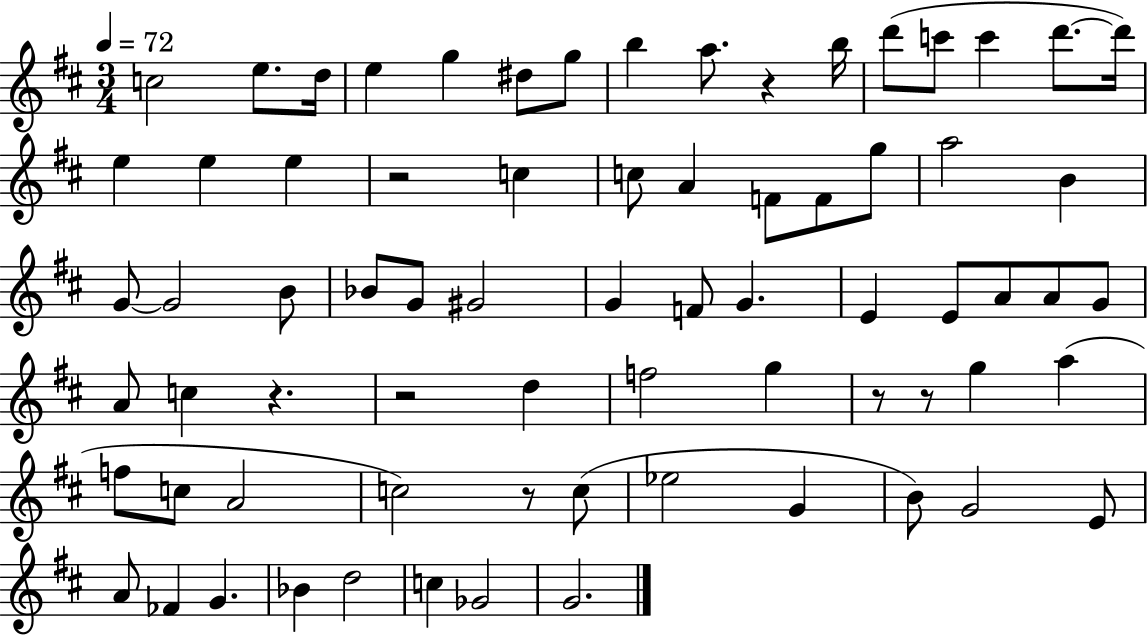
X:1
T:
M:3/4
L:1/8
Q:1/4=72
K:D
=c4 e3/2 d/2 | e2 g2 ^d g | b2 a3/2 z2 b/2 | (d' =c' =c'2 d'3/2- d'/2) |
e2 e2 e2 | z4 =c2 | =c A2 =F =F g | a4 B2 |
G- G4 B | _B G ^G4 | G2 =F G3 | E2 E A A G |
A =c2 z3 | z4 d2 | =f4 g2 | z z g2 (a2 |
=f =c A4 | =c4) z (=c | _e4 G2 | B) G4 E |
A _F2 G3 | _B2 d4 | =c2 _G4 | G6 |]